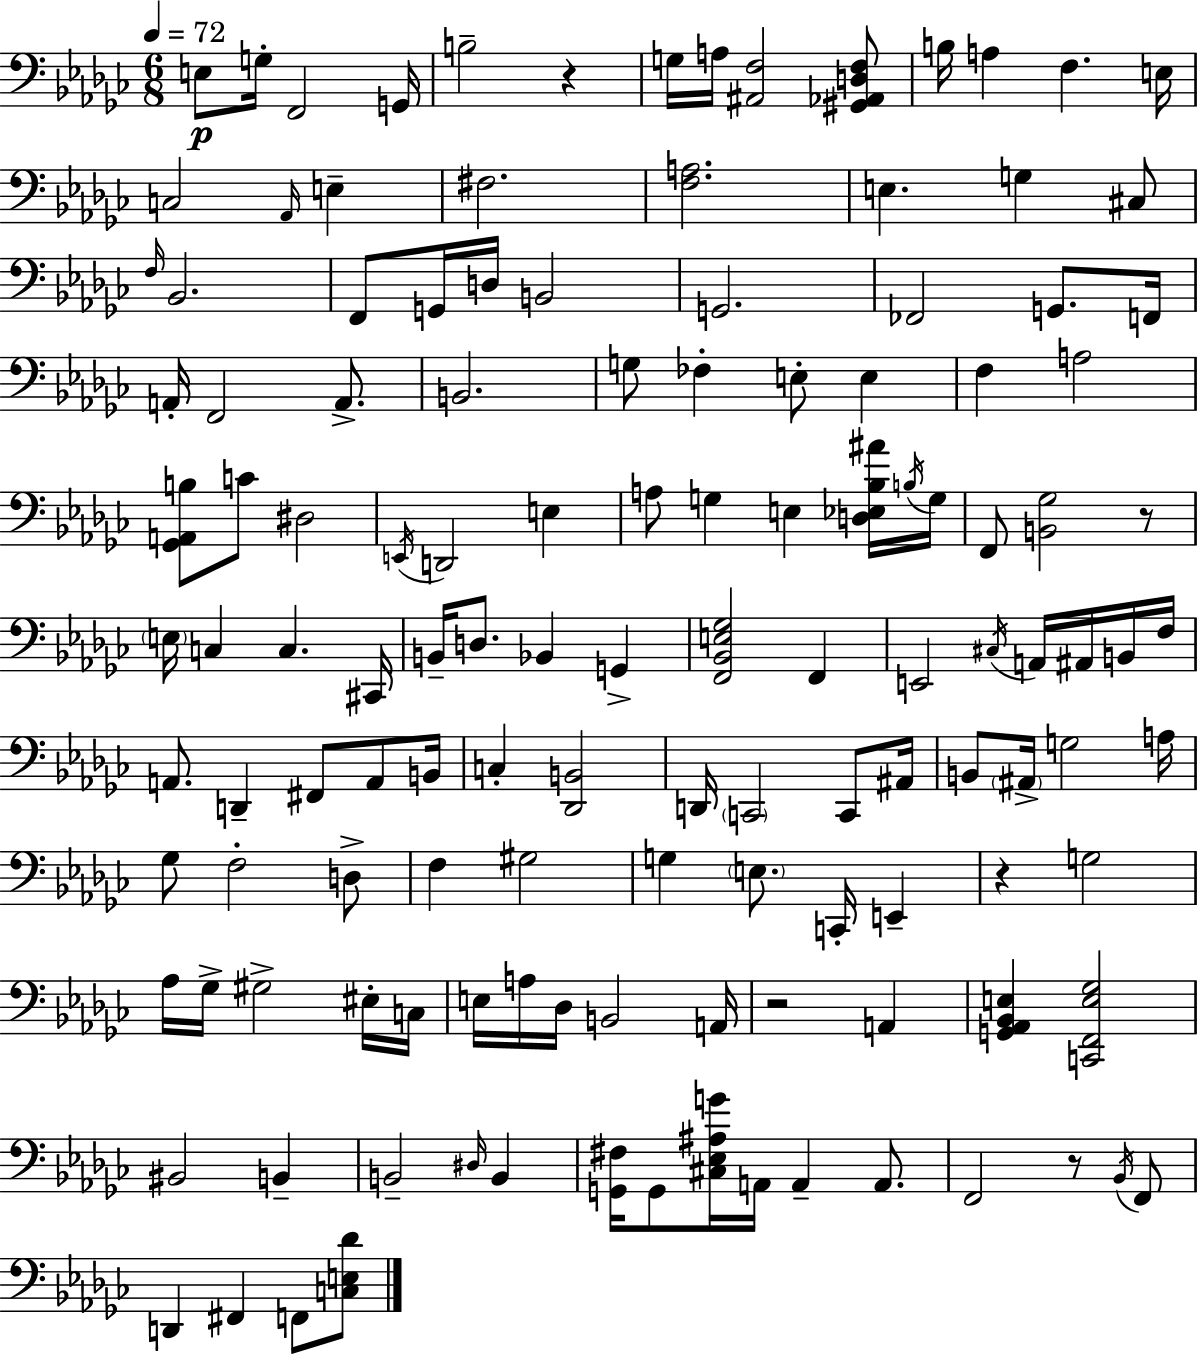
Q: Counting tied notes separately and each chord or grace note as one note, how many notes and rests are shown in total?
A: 132